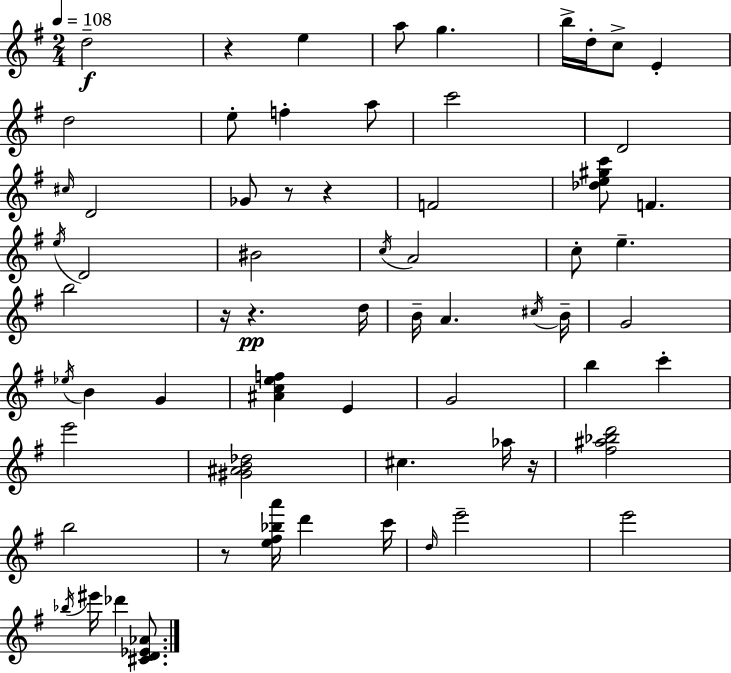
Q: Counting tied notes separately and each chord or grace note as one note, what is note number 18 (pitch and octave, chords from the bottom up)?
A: F4